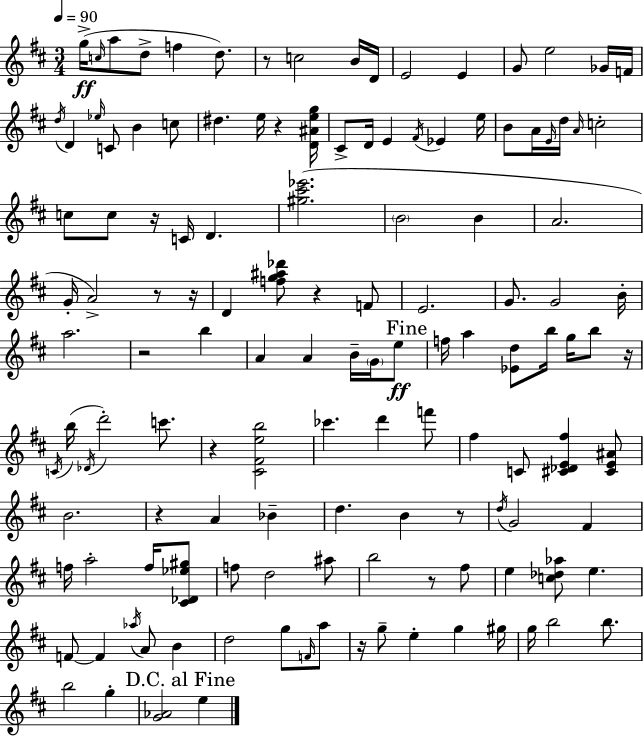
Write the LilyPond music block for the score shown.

{
  \clef treble
  \numericTimeSignature
  \time 3/4
  \key d \major
  \tempo 4 = 90
  g''16->(\ff \grace { c''16 } a''8 d''8-> f''4 d''8.) | r8 c''2 b'16 d'16 | e'2 e'4 | g'8 e''2 ges'16 f'16 | \break \acciaccatura { d''16 } d'4 \grace { ees''16 } c'8 b'4 c''8 | dis''4. e''16 r4 <d' ais' e'' g''>16 | cis'8-> d'16 e'4 \acciaccatura { fis'16 } ees'4 e''16 | b'8 a'16 \grace { e'16 } d''16 \grace { a'16 } c''2-. | \break c''8 c''8 r16 c'16 d'4. | <gis'' cis''' ees'''>2.( | \parenthesize b'2 b'4 | a'2. | \break g'16-. a'2->) r8 r16 | d'4 <f'' g'' ais'' des'''>8 r4 f'8 | e'2. | g'8. g'2 b'16-. | \break a''2. | r2 b''4 | a'4 a'4 b'16-- \parenthesize g'16 e''8\ff | \once \override Score.RehearsalMark.break-visibility = #begin-of-line-invisible \once \override Score.RehearsalMark.self-alignment-X = #RIGHT \mark "Fine" f''16 a''4 <ees' d''>8 b''16 g''16 b''8 r16 | \break \acciaccatura { c'16 }( b''16 \acciaccatura { des'16 } d'''2-.) c'''8. | r4 <cis' fis' e'' b''>2 | ces'''4. d'''4 f'''8 | fis''4 c'8 <cis' des' e' fis''>4 <cis' e' ais'>8 | \break b'2. | r4 a'4 bes'4-- | d''4. b'4 r8 | \acciaccatura { d''16 } g'2 fis'4 | \break f''16 a''2-. f''16 <cis' des' ees'' gis''>8 | f''8 d''2 ais''8 | b''2 r8 fis''8 | e''4 <c'' des'' aes''>8 e''4. | \break f'8~ f'4 \acciaccatura { aes''16 } a'8 b'4 | d''2 g''8 \grace { f'16 } a''8 | r16 g''8-- e''4-. g''4 gis''16 | g''16 b''2 b''8. | \break b''2 g''4-. | <g' aes'>2 e''4 | \once \override Score.RehearsalMark.break-visibility = #begin-of-line-invisible \once \override Score.RehearsalMark.self-alignment-X = #RIGHT \mark "D.C. al Fine" \bar "|."
}